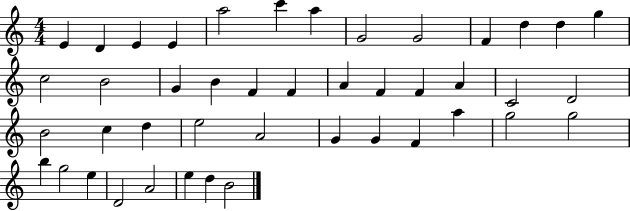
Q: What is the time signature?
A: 4/4